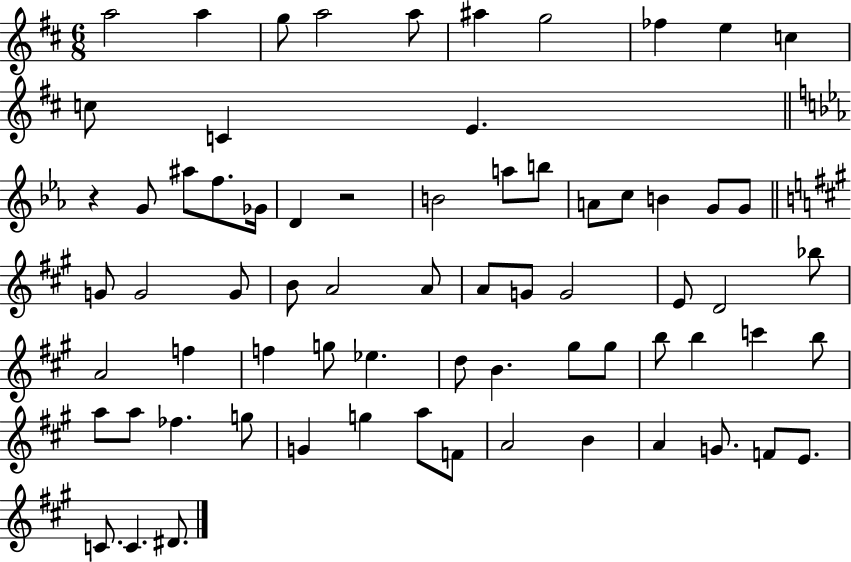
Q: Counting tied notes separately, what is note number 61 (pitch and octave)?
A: B4